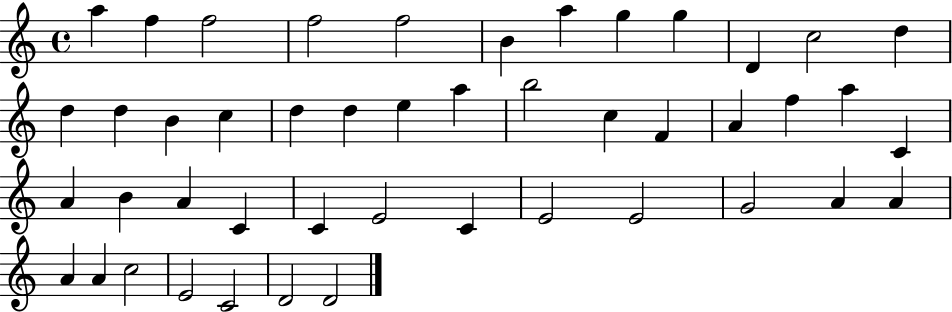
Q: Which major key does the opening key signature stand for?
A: C major